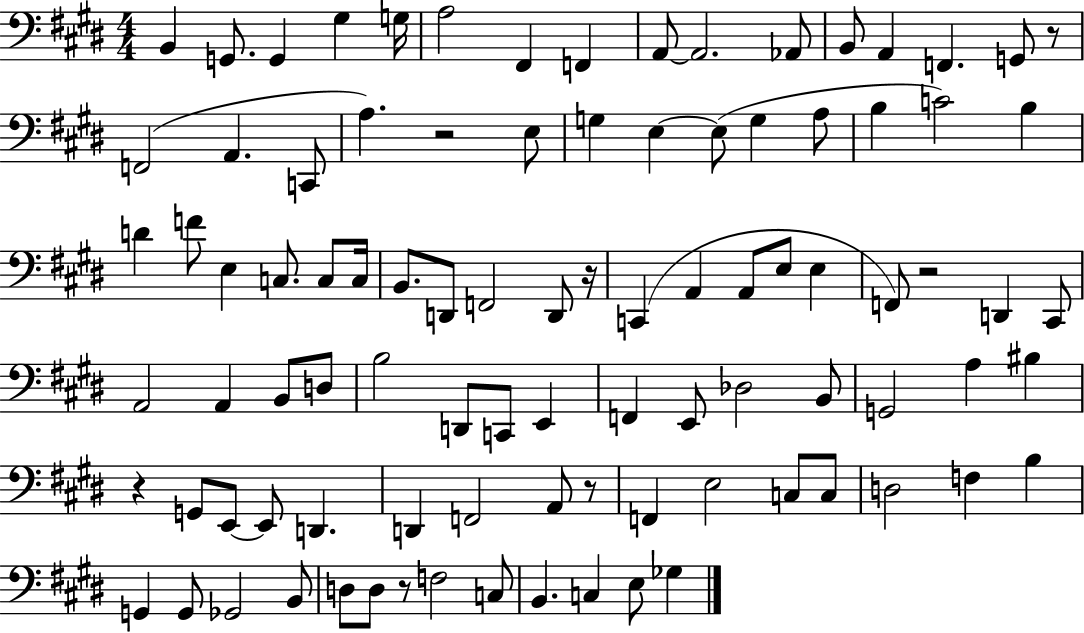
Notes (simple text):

B2/q G2/e. G2/q G#3/q G3/s A3/h F#2/q F2/q A2/e A2/h. Ab2/e B2/e A2/q F2/q. G2/e R/e F2/h A2/q. C2/e A3/q. R/h E3/e G3/q E3/q E3/e G3/q A3/e B3/q C4/h B3/q D4/q F4/e E3/q C3/e. C3/e C3/s B2/e. D2/e F2/h D2/e R/s C2/q A2/q A2/e E3/e E3/q F2/e R/h D2/q C#2/e A2/h A2/q B2/e D3/e B3/h D2/e C2/e E2/q F2/q E2/e Db3/h B2/e G2/h A3/q B#3/q R/q G2/e E2/e E2/e D2/q. D2/q F2/h A2/e R/e F2/q E3/h C3/e C3/e D3/h F3/q B3/q G2/q G2/e Gb2/h B2/e D3/e D3/e R/e F3/h C3/e B2/q. C3/q E3/e Gb3/q